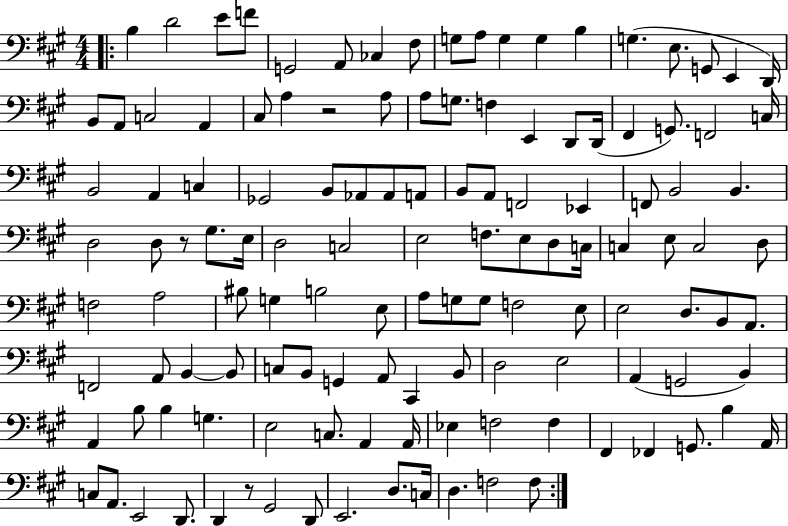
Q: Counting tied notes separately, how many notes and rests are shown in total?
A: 127